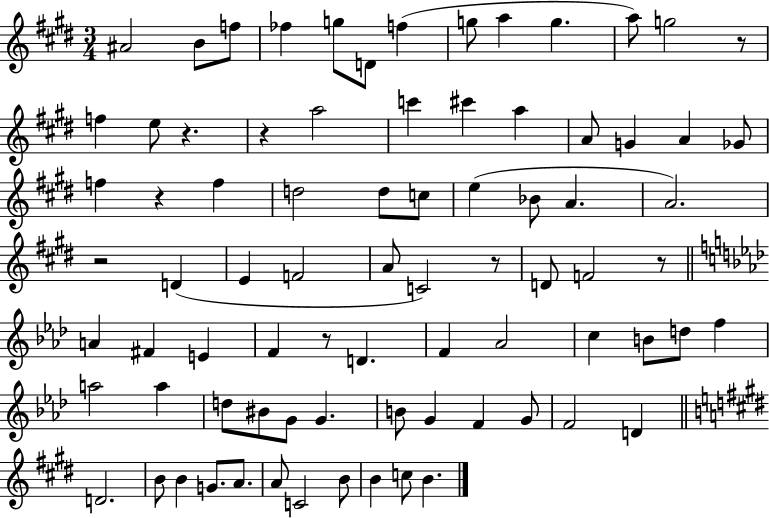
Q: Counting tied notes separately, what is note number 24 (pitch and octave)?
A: F5